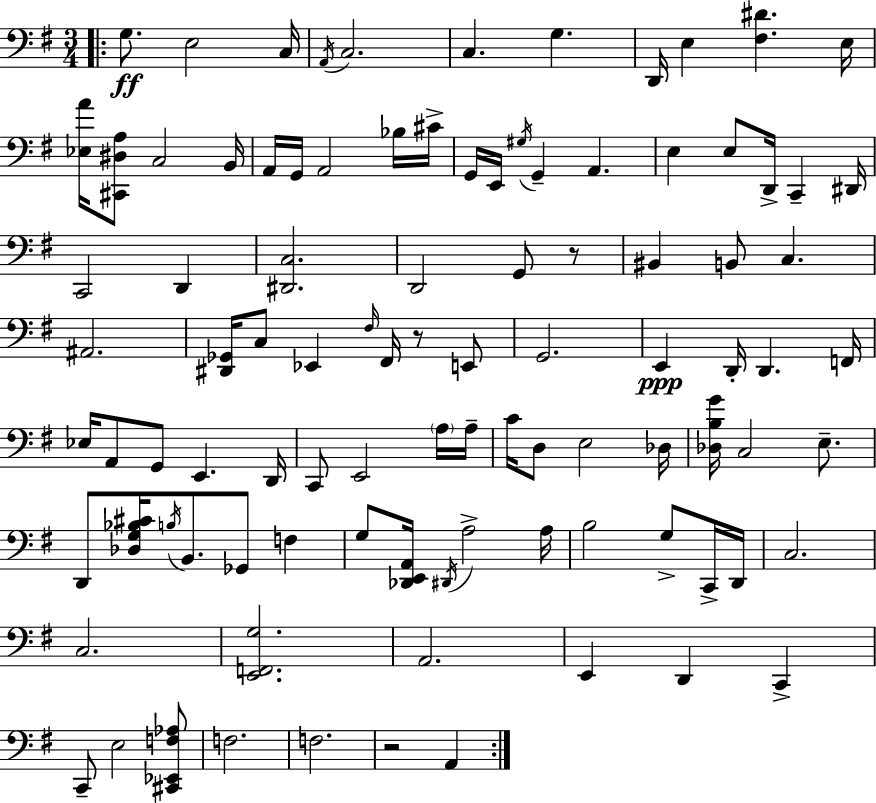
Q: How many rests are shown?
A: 3